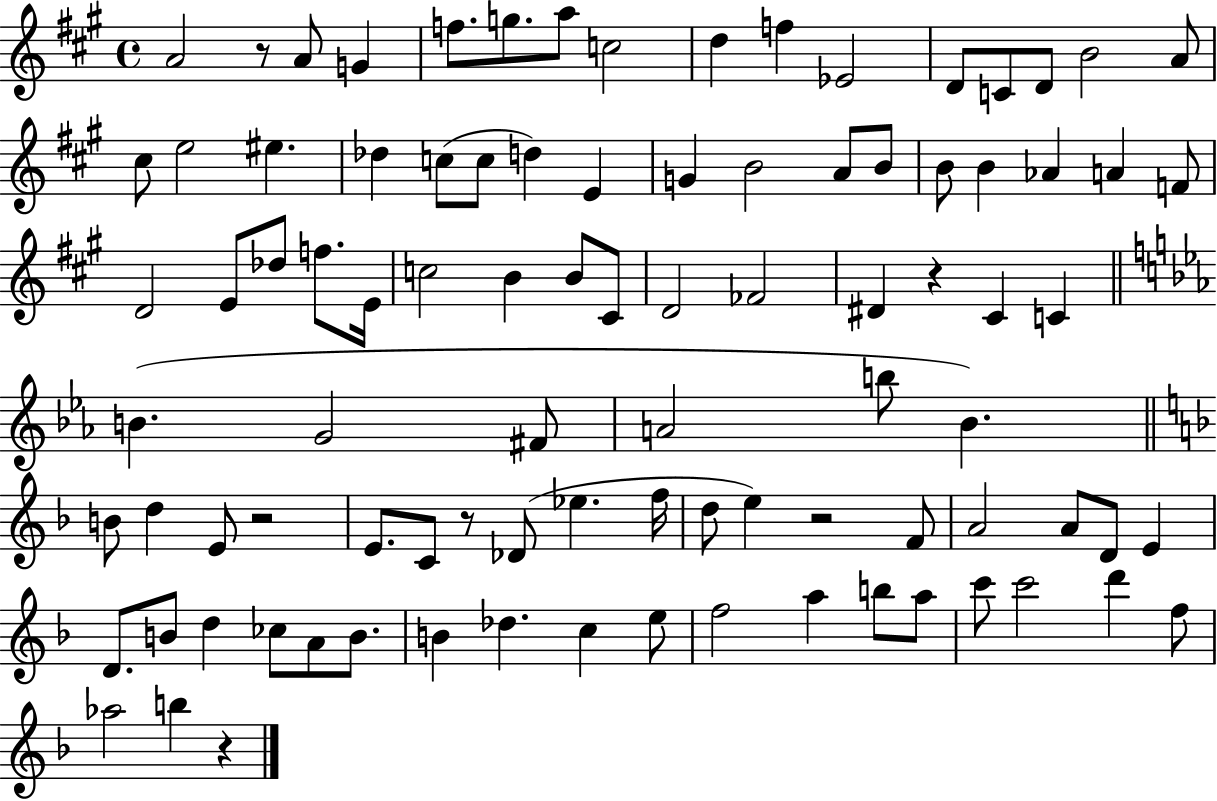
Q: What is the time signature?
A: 4/4